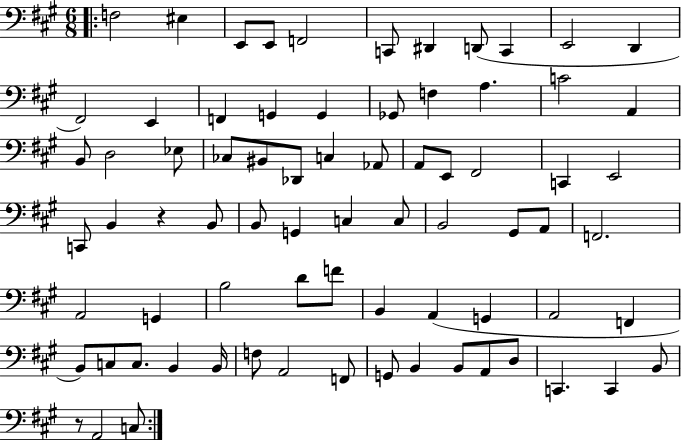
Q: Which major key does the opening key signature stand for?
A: A major